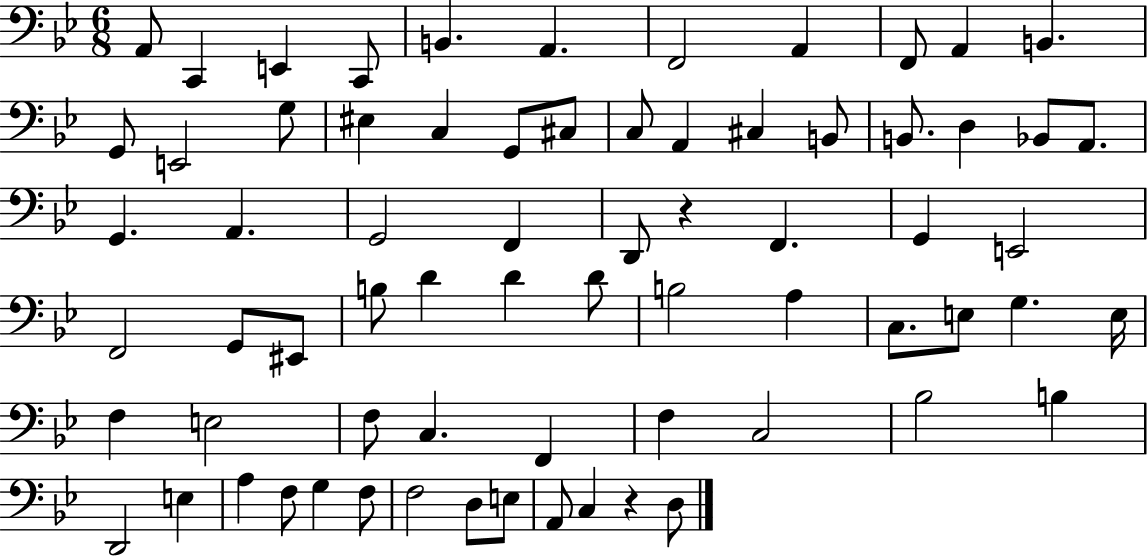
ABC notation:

X:1
T:
M:6/8
L:1/8
K:Bb clef=bass
A,, C,,2 =E,,2 C,, | =B,,3 A,,3 | F,,4 A,,2 | F,, A,,2 =B,,3 |
G,, =E,,4 G, | ^E,2 C,2 G,, ^C, | C, A,,2 ^C,2 =B,, | =B,,3/2 D,2 _B,, A,,3/2 |
G,,3 A,,3 | G,,4 F,,2 | D,, z2 F,,3 | G,,2 =E,,4 |
F,,4 G,, ^E,, | =B, D2 D2 D | =B,4 A,2 | C,3/2 =E, G,3 =E,/2 |
F,2 =E,4 | F, C,3 F,,2 | F,2 C,4 | B,4 =B,2 |
D,,4 =E,2 | A,2 F, G,2 F, | F,4 D, =E, | A,, C,2 z2 D, |]